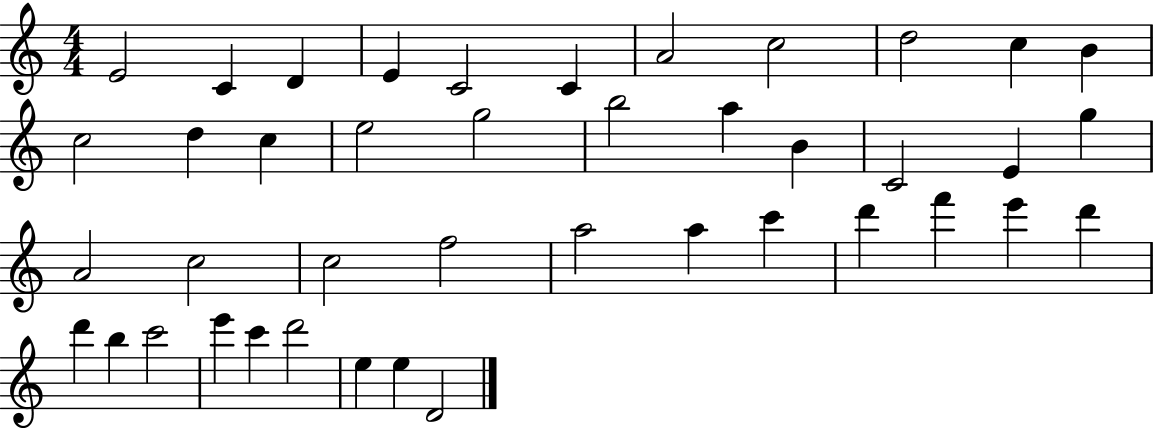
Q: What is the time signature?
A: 4/4